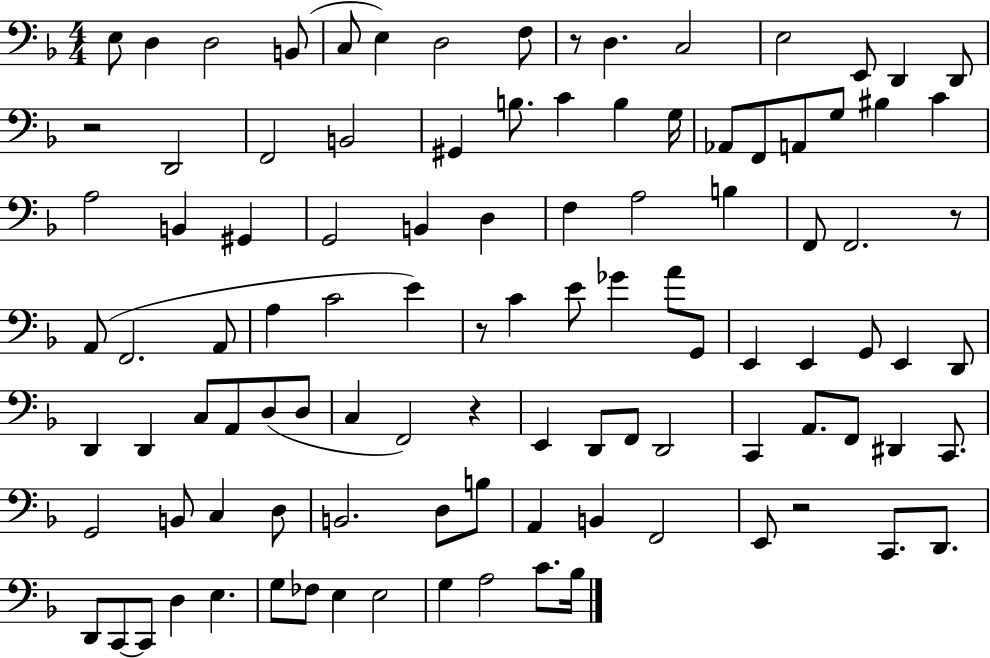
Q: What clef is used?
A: bass